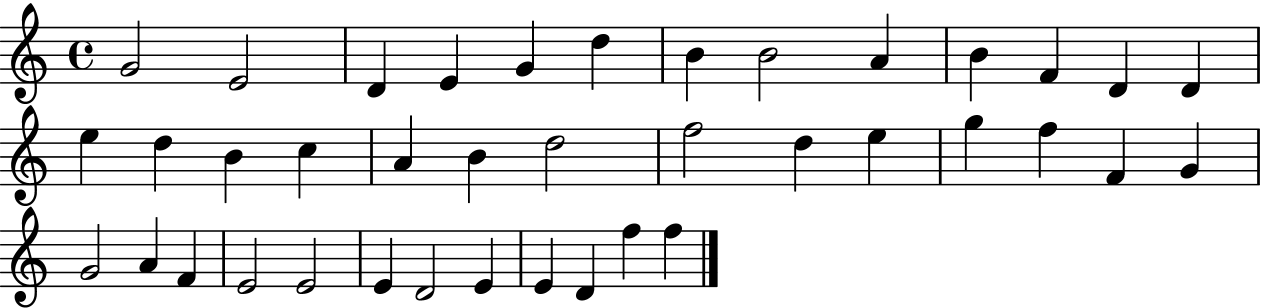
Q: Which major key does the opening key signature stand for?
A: C major